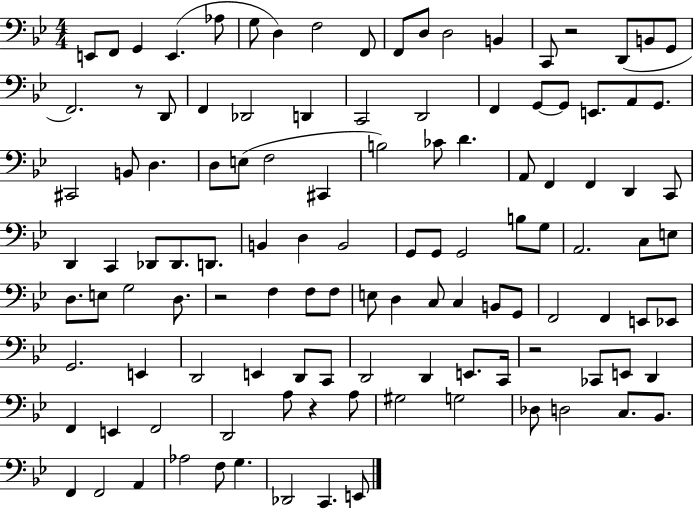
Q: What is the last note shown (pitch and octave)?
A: E2